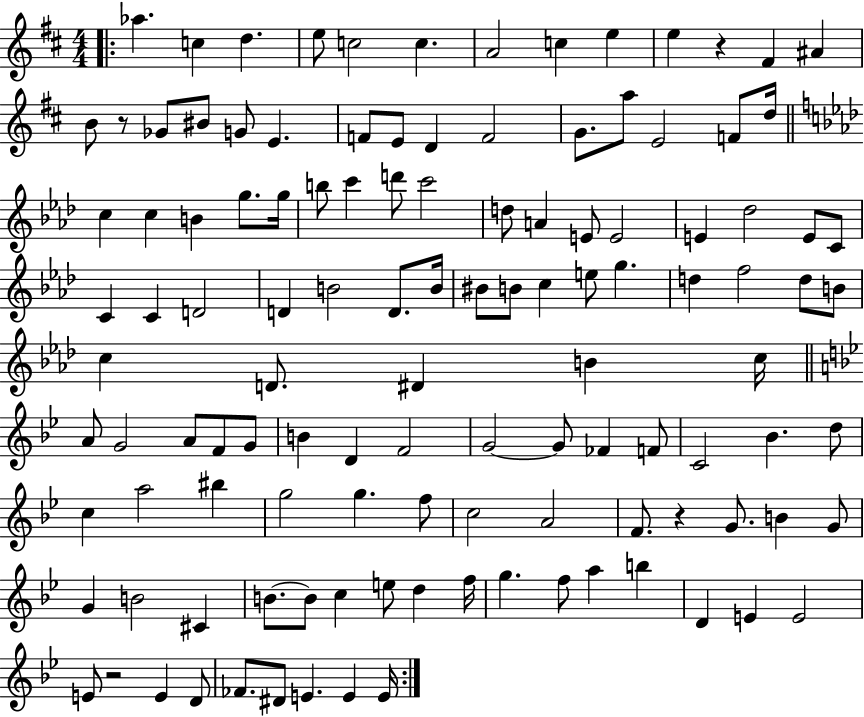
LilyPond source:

{
  \clef treble
  \numericTimeSignature
  \time 4/4
  \key d \major
  \repeat volta 2 { \bar ".|:" aes''4. c''4 d''4. | e''8 c''2 c''4. | a'2 c''4 e''4 | e''4 r4 fis'4 ais'4 | \break b'8 r8 ges'8 bis'8 g'8 e'4. | f'8 e'8 d'4 f'2 | g'8. a''8 e'2 f'8 d''16 | \bar "||" \break \key aes \major c''4 c''4 b'4 g''8. g''16 | b''8 c'''4 d'''8 c'''2 | d''8 a'4 e'8 e'2 | e'4 des''2 e'8 c'8 | \break c'4 c'4 d'2 | d'4 b'2 d'8. b'16 | bis'8 b'8 c''4 e''8 g''4. | d''4 f''2 d''8 b'8 | \break c''4 d'8. dis'4 b'4 c''16 | \bar "||" \break \key bes \major a'8 g'2 a'8 f'8 g'8 | b'4 d'4 f'2 | g'2~ g'8 fes'4 f'8 | c'2 bes'4. d''8 | \break c''4 a''2 bis''4 | g''2 g''4. f''8 | c''2 a'2 | f'8. r4 g'8. b'4 g'8 | \break g'4 b'2 cis'4 | b'8.~ b'8 c''4 e''8 d''4 f''16 | g''4. f''8 a''4 b''4 | d'4 e'4 e'2 | \break e'8 r2 e'4 d'8 | fes'8. dis'8 e'4. e'4 e'16 | }
}